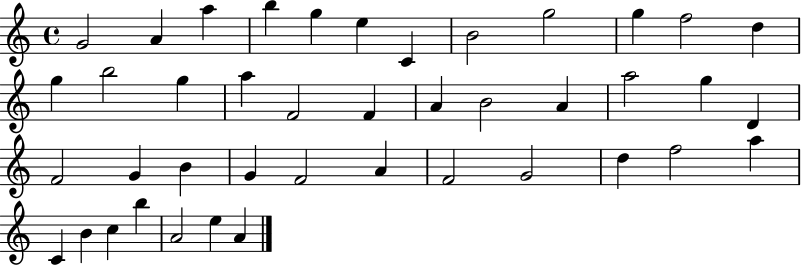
{
  \clef treble
  \time 4/4
  \defaultTimeSignature
  \key c \major
  g'2 a'4 a''4 | b''4 g''4 e''4 c'4 | b'2 g''2 | g''4 f''2 d''4 | \break g''4 b''2 g''4 | a''4 f'2 f'4 | a'4 b'2 a'4 | a''2 g''4 d'4 | \break f'2 g'4 b'4 | g'4 f'2 a'4 | f'2 g'2 | d''4 f''2 a''4 | \break c'4 b'4 c''4 b''4 | a'2 e''4 a'4 | \bar "|."
}